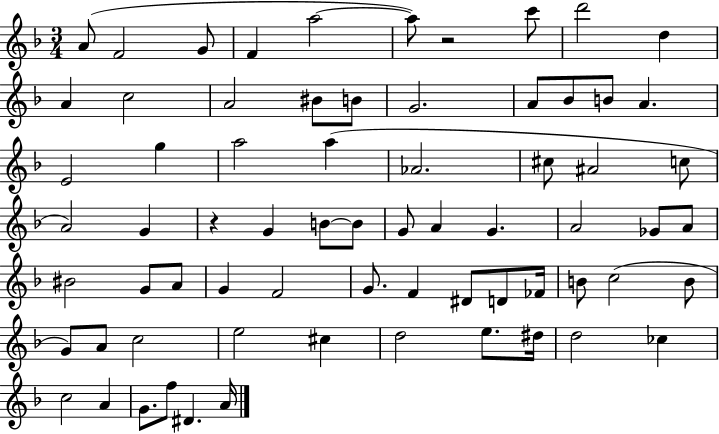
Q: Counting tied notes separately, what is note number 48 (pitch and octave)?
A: Fb4